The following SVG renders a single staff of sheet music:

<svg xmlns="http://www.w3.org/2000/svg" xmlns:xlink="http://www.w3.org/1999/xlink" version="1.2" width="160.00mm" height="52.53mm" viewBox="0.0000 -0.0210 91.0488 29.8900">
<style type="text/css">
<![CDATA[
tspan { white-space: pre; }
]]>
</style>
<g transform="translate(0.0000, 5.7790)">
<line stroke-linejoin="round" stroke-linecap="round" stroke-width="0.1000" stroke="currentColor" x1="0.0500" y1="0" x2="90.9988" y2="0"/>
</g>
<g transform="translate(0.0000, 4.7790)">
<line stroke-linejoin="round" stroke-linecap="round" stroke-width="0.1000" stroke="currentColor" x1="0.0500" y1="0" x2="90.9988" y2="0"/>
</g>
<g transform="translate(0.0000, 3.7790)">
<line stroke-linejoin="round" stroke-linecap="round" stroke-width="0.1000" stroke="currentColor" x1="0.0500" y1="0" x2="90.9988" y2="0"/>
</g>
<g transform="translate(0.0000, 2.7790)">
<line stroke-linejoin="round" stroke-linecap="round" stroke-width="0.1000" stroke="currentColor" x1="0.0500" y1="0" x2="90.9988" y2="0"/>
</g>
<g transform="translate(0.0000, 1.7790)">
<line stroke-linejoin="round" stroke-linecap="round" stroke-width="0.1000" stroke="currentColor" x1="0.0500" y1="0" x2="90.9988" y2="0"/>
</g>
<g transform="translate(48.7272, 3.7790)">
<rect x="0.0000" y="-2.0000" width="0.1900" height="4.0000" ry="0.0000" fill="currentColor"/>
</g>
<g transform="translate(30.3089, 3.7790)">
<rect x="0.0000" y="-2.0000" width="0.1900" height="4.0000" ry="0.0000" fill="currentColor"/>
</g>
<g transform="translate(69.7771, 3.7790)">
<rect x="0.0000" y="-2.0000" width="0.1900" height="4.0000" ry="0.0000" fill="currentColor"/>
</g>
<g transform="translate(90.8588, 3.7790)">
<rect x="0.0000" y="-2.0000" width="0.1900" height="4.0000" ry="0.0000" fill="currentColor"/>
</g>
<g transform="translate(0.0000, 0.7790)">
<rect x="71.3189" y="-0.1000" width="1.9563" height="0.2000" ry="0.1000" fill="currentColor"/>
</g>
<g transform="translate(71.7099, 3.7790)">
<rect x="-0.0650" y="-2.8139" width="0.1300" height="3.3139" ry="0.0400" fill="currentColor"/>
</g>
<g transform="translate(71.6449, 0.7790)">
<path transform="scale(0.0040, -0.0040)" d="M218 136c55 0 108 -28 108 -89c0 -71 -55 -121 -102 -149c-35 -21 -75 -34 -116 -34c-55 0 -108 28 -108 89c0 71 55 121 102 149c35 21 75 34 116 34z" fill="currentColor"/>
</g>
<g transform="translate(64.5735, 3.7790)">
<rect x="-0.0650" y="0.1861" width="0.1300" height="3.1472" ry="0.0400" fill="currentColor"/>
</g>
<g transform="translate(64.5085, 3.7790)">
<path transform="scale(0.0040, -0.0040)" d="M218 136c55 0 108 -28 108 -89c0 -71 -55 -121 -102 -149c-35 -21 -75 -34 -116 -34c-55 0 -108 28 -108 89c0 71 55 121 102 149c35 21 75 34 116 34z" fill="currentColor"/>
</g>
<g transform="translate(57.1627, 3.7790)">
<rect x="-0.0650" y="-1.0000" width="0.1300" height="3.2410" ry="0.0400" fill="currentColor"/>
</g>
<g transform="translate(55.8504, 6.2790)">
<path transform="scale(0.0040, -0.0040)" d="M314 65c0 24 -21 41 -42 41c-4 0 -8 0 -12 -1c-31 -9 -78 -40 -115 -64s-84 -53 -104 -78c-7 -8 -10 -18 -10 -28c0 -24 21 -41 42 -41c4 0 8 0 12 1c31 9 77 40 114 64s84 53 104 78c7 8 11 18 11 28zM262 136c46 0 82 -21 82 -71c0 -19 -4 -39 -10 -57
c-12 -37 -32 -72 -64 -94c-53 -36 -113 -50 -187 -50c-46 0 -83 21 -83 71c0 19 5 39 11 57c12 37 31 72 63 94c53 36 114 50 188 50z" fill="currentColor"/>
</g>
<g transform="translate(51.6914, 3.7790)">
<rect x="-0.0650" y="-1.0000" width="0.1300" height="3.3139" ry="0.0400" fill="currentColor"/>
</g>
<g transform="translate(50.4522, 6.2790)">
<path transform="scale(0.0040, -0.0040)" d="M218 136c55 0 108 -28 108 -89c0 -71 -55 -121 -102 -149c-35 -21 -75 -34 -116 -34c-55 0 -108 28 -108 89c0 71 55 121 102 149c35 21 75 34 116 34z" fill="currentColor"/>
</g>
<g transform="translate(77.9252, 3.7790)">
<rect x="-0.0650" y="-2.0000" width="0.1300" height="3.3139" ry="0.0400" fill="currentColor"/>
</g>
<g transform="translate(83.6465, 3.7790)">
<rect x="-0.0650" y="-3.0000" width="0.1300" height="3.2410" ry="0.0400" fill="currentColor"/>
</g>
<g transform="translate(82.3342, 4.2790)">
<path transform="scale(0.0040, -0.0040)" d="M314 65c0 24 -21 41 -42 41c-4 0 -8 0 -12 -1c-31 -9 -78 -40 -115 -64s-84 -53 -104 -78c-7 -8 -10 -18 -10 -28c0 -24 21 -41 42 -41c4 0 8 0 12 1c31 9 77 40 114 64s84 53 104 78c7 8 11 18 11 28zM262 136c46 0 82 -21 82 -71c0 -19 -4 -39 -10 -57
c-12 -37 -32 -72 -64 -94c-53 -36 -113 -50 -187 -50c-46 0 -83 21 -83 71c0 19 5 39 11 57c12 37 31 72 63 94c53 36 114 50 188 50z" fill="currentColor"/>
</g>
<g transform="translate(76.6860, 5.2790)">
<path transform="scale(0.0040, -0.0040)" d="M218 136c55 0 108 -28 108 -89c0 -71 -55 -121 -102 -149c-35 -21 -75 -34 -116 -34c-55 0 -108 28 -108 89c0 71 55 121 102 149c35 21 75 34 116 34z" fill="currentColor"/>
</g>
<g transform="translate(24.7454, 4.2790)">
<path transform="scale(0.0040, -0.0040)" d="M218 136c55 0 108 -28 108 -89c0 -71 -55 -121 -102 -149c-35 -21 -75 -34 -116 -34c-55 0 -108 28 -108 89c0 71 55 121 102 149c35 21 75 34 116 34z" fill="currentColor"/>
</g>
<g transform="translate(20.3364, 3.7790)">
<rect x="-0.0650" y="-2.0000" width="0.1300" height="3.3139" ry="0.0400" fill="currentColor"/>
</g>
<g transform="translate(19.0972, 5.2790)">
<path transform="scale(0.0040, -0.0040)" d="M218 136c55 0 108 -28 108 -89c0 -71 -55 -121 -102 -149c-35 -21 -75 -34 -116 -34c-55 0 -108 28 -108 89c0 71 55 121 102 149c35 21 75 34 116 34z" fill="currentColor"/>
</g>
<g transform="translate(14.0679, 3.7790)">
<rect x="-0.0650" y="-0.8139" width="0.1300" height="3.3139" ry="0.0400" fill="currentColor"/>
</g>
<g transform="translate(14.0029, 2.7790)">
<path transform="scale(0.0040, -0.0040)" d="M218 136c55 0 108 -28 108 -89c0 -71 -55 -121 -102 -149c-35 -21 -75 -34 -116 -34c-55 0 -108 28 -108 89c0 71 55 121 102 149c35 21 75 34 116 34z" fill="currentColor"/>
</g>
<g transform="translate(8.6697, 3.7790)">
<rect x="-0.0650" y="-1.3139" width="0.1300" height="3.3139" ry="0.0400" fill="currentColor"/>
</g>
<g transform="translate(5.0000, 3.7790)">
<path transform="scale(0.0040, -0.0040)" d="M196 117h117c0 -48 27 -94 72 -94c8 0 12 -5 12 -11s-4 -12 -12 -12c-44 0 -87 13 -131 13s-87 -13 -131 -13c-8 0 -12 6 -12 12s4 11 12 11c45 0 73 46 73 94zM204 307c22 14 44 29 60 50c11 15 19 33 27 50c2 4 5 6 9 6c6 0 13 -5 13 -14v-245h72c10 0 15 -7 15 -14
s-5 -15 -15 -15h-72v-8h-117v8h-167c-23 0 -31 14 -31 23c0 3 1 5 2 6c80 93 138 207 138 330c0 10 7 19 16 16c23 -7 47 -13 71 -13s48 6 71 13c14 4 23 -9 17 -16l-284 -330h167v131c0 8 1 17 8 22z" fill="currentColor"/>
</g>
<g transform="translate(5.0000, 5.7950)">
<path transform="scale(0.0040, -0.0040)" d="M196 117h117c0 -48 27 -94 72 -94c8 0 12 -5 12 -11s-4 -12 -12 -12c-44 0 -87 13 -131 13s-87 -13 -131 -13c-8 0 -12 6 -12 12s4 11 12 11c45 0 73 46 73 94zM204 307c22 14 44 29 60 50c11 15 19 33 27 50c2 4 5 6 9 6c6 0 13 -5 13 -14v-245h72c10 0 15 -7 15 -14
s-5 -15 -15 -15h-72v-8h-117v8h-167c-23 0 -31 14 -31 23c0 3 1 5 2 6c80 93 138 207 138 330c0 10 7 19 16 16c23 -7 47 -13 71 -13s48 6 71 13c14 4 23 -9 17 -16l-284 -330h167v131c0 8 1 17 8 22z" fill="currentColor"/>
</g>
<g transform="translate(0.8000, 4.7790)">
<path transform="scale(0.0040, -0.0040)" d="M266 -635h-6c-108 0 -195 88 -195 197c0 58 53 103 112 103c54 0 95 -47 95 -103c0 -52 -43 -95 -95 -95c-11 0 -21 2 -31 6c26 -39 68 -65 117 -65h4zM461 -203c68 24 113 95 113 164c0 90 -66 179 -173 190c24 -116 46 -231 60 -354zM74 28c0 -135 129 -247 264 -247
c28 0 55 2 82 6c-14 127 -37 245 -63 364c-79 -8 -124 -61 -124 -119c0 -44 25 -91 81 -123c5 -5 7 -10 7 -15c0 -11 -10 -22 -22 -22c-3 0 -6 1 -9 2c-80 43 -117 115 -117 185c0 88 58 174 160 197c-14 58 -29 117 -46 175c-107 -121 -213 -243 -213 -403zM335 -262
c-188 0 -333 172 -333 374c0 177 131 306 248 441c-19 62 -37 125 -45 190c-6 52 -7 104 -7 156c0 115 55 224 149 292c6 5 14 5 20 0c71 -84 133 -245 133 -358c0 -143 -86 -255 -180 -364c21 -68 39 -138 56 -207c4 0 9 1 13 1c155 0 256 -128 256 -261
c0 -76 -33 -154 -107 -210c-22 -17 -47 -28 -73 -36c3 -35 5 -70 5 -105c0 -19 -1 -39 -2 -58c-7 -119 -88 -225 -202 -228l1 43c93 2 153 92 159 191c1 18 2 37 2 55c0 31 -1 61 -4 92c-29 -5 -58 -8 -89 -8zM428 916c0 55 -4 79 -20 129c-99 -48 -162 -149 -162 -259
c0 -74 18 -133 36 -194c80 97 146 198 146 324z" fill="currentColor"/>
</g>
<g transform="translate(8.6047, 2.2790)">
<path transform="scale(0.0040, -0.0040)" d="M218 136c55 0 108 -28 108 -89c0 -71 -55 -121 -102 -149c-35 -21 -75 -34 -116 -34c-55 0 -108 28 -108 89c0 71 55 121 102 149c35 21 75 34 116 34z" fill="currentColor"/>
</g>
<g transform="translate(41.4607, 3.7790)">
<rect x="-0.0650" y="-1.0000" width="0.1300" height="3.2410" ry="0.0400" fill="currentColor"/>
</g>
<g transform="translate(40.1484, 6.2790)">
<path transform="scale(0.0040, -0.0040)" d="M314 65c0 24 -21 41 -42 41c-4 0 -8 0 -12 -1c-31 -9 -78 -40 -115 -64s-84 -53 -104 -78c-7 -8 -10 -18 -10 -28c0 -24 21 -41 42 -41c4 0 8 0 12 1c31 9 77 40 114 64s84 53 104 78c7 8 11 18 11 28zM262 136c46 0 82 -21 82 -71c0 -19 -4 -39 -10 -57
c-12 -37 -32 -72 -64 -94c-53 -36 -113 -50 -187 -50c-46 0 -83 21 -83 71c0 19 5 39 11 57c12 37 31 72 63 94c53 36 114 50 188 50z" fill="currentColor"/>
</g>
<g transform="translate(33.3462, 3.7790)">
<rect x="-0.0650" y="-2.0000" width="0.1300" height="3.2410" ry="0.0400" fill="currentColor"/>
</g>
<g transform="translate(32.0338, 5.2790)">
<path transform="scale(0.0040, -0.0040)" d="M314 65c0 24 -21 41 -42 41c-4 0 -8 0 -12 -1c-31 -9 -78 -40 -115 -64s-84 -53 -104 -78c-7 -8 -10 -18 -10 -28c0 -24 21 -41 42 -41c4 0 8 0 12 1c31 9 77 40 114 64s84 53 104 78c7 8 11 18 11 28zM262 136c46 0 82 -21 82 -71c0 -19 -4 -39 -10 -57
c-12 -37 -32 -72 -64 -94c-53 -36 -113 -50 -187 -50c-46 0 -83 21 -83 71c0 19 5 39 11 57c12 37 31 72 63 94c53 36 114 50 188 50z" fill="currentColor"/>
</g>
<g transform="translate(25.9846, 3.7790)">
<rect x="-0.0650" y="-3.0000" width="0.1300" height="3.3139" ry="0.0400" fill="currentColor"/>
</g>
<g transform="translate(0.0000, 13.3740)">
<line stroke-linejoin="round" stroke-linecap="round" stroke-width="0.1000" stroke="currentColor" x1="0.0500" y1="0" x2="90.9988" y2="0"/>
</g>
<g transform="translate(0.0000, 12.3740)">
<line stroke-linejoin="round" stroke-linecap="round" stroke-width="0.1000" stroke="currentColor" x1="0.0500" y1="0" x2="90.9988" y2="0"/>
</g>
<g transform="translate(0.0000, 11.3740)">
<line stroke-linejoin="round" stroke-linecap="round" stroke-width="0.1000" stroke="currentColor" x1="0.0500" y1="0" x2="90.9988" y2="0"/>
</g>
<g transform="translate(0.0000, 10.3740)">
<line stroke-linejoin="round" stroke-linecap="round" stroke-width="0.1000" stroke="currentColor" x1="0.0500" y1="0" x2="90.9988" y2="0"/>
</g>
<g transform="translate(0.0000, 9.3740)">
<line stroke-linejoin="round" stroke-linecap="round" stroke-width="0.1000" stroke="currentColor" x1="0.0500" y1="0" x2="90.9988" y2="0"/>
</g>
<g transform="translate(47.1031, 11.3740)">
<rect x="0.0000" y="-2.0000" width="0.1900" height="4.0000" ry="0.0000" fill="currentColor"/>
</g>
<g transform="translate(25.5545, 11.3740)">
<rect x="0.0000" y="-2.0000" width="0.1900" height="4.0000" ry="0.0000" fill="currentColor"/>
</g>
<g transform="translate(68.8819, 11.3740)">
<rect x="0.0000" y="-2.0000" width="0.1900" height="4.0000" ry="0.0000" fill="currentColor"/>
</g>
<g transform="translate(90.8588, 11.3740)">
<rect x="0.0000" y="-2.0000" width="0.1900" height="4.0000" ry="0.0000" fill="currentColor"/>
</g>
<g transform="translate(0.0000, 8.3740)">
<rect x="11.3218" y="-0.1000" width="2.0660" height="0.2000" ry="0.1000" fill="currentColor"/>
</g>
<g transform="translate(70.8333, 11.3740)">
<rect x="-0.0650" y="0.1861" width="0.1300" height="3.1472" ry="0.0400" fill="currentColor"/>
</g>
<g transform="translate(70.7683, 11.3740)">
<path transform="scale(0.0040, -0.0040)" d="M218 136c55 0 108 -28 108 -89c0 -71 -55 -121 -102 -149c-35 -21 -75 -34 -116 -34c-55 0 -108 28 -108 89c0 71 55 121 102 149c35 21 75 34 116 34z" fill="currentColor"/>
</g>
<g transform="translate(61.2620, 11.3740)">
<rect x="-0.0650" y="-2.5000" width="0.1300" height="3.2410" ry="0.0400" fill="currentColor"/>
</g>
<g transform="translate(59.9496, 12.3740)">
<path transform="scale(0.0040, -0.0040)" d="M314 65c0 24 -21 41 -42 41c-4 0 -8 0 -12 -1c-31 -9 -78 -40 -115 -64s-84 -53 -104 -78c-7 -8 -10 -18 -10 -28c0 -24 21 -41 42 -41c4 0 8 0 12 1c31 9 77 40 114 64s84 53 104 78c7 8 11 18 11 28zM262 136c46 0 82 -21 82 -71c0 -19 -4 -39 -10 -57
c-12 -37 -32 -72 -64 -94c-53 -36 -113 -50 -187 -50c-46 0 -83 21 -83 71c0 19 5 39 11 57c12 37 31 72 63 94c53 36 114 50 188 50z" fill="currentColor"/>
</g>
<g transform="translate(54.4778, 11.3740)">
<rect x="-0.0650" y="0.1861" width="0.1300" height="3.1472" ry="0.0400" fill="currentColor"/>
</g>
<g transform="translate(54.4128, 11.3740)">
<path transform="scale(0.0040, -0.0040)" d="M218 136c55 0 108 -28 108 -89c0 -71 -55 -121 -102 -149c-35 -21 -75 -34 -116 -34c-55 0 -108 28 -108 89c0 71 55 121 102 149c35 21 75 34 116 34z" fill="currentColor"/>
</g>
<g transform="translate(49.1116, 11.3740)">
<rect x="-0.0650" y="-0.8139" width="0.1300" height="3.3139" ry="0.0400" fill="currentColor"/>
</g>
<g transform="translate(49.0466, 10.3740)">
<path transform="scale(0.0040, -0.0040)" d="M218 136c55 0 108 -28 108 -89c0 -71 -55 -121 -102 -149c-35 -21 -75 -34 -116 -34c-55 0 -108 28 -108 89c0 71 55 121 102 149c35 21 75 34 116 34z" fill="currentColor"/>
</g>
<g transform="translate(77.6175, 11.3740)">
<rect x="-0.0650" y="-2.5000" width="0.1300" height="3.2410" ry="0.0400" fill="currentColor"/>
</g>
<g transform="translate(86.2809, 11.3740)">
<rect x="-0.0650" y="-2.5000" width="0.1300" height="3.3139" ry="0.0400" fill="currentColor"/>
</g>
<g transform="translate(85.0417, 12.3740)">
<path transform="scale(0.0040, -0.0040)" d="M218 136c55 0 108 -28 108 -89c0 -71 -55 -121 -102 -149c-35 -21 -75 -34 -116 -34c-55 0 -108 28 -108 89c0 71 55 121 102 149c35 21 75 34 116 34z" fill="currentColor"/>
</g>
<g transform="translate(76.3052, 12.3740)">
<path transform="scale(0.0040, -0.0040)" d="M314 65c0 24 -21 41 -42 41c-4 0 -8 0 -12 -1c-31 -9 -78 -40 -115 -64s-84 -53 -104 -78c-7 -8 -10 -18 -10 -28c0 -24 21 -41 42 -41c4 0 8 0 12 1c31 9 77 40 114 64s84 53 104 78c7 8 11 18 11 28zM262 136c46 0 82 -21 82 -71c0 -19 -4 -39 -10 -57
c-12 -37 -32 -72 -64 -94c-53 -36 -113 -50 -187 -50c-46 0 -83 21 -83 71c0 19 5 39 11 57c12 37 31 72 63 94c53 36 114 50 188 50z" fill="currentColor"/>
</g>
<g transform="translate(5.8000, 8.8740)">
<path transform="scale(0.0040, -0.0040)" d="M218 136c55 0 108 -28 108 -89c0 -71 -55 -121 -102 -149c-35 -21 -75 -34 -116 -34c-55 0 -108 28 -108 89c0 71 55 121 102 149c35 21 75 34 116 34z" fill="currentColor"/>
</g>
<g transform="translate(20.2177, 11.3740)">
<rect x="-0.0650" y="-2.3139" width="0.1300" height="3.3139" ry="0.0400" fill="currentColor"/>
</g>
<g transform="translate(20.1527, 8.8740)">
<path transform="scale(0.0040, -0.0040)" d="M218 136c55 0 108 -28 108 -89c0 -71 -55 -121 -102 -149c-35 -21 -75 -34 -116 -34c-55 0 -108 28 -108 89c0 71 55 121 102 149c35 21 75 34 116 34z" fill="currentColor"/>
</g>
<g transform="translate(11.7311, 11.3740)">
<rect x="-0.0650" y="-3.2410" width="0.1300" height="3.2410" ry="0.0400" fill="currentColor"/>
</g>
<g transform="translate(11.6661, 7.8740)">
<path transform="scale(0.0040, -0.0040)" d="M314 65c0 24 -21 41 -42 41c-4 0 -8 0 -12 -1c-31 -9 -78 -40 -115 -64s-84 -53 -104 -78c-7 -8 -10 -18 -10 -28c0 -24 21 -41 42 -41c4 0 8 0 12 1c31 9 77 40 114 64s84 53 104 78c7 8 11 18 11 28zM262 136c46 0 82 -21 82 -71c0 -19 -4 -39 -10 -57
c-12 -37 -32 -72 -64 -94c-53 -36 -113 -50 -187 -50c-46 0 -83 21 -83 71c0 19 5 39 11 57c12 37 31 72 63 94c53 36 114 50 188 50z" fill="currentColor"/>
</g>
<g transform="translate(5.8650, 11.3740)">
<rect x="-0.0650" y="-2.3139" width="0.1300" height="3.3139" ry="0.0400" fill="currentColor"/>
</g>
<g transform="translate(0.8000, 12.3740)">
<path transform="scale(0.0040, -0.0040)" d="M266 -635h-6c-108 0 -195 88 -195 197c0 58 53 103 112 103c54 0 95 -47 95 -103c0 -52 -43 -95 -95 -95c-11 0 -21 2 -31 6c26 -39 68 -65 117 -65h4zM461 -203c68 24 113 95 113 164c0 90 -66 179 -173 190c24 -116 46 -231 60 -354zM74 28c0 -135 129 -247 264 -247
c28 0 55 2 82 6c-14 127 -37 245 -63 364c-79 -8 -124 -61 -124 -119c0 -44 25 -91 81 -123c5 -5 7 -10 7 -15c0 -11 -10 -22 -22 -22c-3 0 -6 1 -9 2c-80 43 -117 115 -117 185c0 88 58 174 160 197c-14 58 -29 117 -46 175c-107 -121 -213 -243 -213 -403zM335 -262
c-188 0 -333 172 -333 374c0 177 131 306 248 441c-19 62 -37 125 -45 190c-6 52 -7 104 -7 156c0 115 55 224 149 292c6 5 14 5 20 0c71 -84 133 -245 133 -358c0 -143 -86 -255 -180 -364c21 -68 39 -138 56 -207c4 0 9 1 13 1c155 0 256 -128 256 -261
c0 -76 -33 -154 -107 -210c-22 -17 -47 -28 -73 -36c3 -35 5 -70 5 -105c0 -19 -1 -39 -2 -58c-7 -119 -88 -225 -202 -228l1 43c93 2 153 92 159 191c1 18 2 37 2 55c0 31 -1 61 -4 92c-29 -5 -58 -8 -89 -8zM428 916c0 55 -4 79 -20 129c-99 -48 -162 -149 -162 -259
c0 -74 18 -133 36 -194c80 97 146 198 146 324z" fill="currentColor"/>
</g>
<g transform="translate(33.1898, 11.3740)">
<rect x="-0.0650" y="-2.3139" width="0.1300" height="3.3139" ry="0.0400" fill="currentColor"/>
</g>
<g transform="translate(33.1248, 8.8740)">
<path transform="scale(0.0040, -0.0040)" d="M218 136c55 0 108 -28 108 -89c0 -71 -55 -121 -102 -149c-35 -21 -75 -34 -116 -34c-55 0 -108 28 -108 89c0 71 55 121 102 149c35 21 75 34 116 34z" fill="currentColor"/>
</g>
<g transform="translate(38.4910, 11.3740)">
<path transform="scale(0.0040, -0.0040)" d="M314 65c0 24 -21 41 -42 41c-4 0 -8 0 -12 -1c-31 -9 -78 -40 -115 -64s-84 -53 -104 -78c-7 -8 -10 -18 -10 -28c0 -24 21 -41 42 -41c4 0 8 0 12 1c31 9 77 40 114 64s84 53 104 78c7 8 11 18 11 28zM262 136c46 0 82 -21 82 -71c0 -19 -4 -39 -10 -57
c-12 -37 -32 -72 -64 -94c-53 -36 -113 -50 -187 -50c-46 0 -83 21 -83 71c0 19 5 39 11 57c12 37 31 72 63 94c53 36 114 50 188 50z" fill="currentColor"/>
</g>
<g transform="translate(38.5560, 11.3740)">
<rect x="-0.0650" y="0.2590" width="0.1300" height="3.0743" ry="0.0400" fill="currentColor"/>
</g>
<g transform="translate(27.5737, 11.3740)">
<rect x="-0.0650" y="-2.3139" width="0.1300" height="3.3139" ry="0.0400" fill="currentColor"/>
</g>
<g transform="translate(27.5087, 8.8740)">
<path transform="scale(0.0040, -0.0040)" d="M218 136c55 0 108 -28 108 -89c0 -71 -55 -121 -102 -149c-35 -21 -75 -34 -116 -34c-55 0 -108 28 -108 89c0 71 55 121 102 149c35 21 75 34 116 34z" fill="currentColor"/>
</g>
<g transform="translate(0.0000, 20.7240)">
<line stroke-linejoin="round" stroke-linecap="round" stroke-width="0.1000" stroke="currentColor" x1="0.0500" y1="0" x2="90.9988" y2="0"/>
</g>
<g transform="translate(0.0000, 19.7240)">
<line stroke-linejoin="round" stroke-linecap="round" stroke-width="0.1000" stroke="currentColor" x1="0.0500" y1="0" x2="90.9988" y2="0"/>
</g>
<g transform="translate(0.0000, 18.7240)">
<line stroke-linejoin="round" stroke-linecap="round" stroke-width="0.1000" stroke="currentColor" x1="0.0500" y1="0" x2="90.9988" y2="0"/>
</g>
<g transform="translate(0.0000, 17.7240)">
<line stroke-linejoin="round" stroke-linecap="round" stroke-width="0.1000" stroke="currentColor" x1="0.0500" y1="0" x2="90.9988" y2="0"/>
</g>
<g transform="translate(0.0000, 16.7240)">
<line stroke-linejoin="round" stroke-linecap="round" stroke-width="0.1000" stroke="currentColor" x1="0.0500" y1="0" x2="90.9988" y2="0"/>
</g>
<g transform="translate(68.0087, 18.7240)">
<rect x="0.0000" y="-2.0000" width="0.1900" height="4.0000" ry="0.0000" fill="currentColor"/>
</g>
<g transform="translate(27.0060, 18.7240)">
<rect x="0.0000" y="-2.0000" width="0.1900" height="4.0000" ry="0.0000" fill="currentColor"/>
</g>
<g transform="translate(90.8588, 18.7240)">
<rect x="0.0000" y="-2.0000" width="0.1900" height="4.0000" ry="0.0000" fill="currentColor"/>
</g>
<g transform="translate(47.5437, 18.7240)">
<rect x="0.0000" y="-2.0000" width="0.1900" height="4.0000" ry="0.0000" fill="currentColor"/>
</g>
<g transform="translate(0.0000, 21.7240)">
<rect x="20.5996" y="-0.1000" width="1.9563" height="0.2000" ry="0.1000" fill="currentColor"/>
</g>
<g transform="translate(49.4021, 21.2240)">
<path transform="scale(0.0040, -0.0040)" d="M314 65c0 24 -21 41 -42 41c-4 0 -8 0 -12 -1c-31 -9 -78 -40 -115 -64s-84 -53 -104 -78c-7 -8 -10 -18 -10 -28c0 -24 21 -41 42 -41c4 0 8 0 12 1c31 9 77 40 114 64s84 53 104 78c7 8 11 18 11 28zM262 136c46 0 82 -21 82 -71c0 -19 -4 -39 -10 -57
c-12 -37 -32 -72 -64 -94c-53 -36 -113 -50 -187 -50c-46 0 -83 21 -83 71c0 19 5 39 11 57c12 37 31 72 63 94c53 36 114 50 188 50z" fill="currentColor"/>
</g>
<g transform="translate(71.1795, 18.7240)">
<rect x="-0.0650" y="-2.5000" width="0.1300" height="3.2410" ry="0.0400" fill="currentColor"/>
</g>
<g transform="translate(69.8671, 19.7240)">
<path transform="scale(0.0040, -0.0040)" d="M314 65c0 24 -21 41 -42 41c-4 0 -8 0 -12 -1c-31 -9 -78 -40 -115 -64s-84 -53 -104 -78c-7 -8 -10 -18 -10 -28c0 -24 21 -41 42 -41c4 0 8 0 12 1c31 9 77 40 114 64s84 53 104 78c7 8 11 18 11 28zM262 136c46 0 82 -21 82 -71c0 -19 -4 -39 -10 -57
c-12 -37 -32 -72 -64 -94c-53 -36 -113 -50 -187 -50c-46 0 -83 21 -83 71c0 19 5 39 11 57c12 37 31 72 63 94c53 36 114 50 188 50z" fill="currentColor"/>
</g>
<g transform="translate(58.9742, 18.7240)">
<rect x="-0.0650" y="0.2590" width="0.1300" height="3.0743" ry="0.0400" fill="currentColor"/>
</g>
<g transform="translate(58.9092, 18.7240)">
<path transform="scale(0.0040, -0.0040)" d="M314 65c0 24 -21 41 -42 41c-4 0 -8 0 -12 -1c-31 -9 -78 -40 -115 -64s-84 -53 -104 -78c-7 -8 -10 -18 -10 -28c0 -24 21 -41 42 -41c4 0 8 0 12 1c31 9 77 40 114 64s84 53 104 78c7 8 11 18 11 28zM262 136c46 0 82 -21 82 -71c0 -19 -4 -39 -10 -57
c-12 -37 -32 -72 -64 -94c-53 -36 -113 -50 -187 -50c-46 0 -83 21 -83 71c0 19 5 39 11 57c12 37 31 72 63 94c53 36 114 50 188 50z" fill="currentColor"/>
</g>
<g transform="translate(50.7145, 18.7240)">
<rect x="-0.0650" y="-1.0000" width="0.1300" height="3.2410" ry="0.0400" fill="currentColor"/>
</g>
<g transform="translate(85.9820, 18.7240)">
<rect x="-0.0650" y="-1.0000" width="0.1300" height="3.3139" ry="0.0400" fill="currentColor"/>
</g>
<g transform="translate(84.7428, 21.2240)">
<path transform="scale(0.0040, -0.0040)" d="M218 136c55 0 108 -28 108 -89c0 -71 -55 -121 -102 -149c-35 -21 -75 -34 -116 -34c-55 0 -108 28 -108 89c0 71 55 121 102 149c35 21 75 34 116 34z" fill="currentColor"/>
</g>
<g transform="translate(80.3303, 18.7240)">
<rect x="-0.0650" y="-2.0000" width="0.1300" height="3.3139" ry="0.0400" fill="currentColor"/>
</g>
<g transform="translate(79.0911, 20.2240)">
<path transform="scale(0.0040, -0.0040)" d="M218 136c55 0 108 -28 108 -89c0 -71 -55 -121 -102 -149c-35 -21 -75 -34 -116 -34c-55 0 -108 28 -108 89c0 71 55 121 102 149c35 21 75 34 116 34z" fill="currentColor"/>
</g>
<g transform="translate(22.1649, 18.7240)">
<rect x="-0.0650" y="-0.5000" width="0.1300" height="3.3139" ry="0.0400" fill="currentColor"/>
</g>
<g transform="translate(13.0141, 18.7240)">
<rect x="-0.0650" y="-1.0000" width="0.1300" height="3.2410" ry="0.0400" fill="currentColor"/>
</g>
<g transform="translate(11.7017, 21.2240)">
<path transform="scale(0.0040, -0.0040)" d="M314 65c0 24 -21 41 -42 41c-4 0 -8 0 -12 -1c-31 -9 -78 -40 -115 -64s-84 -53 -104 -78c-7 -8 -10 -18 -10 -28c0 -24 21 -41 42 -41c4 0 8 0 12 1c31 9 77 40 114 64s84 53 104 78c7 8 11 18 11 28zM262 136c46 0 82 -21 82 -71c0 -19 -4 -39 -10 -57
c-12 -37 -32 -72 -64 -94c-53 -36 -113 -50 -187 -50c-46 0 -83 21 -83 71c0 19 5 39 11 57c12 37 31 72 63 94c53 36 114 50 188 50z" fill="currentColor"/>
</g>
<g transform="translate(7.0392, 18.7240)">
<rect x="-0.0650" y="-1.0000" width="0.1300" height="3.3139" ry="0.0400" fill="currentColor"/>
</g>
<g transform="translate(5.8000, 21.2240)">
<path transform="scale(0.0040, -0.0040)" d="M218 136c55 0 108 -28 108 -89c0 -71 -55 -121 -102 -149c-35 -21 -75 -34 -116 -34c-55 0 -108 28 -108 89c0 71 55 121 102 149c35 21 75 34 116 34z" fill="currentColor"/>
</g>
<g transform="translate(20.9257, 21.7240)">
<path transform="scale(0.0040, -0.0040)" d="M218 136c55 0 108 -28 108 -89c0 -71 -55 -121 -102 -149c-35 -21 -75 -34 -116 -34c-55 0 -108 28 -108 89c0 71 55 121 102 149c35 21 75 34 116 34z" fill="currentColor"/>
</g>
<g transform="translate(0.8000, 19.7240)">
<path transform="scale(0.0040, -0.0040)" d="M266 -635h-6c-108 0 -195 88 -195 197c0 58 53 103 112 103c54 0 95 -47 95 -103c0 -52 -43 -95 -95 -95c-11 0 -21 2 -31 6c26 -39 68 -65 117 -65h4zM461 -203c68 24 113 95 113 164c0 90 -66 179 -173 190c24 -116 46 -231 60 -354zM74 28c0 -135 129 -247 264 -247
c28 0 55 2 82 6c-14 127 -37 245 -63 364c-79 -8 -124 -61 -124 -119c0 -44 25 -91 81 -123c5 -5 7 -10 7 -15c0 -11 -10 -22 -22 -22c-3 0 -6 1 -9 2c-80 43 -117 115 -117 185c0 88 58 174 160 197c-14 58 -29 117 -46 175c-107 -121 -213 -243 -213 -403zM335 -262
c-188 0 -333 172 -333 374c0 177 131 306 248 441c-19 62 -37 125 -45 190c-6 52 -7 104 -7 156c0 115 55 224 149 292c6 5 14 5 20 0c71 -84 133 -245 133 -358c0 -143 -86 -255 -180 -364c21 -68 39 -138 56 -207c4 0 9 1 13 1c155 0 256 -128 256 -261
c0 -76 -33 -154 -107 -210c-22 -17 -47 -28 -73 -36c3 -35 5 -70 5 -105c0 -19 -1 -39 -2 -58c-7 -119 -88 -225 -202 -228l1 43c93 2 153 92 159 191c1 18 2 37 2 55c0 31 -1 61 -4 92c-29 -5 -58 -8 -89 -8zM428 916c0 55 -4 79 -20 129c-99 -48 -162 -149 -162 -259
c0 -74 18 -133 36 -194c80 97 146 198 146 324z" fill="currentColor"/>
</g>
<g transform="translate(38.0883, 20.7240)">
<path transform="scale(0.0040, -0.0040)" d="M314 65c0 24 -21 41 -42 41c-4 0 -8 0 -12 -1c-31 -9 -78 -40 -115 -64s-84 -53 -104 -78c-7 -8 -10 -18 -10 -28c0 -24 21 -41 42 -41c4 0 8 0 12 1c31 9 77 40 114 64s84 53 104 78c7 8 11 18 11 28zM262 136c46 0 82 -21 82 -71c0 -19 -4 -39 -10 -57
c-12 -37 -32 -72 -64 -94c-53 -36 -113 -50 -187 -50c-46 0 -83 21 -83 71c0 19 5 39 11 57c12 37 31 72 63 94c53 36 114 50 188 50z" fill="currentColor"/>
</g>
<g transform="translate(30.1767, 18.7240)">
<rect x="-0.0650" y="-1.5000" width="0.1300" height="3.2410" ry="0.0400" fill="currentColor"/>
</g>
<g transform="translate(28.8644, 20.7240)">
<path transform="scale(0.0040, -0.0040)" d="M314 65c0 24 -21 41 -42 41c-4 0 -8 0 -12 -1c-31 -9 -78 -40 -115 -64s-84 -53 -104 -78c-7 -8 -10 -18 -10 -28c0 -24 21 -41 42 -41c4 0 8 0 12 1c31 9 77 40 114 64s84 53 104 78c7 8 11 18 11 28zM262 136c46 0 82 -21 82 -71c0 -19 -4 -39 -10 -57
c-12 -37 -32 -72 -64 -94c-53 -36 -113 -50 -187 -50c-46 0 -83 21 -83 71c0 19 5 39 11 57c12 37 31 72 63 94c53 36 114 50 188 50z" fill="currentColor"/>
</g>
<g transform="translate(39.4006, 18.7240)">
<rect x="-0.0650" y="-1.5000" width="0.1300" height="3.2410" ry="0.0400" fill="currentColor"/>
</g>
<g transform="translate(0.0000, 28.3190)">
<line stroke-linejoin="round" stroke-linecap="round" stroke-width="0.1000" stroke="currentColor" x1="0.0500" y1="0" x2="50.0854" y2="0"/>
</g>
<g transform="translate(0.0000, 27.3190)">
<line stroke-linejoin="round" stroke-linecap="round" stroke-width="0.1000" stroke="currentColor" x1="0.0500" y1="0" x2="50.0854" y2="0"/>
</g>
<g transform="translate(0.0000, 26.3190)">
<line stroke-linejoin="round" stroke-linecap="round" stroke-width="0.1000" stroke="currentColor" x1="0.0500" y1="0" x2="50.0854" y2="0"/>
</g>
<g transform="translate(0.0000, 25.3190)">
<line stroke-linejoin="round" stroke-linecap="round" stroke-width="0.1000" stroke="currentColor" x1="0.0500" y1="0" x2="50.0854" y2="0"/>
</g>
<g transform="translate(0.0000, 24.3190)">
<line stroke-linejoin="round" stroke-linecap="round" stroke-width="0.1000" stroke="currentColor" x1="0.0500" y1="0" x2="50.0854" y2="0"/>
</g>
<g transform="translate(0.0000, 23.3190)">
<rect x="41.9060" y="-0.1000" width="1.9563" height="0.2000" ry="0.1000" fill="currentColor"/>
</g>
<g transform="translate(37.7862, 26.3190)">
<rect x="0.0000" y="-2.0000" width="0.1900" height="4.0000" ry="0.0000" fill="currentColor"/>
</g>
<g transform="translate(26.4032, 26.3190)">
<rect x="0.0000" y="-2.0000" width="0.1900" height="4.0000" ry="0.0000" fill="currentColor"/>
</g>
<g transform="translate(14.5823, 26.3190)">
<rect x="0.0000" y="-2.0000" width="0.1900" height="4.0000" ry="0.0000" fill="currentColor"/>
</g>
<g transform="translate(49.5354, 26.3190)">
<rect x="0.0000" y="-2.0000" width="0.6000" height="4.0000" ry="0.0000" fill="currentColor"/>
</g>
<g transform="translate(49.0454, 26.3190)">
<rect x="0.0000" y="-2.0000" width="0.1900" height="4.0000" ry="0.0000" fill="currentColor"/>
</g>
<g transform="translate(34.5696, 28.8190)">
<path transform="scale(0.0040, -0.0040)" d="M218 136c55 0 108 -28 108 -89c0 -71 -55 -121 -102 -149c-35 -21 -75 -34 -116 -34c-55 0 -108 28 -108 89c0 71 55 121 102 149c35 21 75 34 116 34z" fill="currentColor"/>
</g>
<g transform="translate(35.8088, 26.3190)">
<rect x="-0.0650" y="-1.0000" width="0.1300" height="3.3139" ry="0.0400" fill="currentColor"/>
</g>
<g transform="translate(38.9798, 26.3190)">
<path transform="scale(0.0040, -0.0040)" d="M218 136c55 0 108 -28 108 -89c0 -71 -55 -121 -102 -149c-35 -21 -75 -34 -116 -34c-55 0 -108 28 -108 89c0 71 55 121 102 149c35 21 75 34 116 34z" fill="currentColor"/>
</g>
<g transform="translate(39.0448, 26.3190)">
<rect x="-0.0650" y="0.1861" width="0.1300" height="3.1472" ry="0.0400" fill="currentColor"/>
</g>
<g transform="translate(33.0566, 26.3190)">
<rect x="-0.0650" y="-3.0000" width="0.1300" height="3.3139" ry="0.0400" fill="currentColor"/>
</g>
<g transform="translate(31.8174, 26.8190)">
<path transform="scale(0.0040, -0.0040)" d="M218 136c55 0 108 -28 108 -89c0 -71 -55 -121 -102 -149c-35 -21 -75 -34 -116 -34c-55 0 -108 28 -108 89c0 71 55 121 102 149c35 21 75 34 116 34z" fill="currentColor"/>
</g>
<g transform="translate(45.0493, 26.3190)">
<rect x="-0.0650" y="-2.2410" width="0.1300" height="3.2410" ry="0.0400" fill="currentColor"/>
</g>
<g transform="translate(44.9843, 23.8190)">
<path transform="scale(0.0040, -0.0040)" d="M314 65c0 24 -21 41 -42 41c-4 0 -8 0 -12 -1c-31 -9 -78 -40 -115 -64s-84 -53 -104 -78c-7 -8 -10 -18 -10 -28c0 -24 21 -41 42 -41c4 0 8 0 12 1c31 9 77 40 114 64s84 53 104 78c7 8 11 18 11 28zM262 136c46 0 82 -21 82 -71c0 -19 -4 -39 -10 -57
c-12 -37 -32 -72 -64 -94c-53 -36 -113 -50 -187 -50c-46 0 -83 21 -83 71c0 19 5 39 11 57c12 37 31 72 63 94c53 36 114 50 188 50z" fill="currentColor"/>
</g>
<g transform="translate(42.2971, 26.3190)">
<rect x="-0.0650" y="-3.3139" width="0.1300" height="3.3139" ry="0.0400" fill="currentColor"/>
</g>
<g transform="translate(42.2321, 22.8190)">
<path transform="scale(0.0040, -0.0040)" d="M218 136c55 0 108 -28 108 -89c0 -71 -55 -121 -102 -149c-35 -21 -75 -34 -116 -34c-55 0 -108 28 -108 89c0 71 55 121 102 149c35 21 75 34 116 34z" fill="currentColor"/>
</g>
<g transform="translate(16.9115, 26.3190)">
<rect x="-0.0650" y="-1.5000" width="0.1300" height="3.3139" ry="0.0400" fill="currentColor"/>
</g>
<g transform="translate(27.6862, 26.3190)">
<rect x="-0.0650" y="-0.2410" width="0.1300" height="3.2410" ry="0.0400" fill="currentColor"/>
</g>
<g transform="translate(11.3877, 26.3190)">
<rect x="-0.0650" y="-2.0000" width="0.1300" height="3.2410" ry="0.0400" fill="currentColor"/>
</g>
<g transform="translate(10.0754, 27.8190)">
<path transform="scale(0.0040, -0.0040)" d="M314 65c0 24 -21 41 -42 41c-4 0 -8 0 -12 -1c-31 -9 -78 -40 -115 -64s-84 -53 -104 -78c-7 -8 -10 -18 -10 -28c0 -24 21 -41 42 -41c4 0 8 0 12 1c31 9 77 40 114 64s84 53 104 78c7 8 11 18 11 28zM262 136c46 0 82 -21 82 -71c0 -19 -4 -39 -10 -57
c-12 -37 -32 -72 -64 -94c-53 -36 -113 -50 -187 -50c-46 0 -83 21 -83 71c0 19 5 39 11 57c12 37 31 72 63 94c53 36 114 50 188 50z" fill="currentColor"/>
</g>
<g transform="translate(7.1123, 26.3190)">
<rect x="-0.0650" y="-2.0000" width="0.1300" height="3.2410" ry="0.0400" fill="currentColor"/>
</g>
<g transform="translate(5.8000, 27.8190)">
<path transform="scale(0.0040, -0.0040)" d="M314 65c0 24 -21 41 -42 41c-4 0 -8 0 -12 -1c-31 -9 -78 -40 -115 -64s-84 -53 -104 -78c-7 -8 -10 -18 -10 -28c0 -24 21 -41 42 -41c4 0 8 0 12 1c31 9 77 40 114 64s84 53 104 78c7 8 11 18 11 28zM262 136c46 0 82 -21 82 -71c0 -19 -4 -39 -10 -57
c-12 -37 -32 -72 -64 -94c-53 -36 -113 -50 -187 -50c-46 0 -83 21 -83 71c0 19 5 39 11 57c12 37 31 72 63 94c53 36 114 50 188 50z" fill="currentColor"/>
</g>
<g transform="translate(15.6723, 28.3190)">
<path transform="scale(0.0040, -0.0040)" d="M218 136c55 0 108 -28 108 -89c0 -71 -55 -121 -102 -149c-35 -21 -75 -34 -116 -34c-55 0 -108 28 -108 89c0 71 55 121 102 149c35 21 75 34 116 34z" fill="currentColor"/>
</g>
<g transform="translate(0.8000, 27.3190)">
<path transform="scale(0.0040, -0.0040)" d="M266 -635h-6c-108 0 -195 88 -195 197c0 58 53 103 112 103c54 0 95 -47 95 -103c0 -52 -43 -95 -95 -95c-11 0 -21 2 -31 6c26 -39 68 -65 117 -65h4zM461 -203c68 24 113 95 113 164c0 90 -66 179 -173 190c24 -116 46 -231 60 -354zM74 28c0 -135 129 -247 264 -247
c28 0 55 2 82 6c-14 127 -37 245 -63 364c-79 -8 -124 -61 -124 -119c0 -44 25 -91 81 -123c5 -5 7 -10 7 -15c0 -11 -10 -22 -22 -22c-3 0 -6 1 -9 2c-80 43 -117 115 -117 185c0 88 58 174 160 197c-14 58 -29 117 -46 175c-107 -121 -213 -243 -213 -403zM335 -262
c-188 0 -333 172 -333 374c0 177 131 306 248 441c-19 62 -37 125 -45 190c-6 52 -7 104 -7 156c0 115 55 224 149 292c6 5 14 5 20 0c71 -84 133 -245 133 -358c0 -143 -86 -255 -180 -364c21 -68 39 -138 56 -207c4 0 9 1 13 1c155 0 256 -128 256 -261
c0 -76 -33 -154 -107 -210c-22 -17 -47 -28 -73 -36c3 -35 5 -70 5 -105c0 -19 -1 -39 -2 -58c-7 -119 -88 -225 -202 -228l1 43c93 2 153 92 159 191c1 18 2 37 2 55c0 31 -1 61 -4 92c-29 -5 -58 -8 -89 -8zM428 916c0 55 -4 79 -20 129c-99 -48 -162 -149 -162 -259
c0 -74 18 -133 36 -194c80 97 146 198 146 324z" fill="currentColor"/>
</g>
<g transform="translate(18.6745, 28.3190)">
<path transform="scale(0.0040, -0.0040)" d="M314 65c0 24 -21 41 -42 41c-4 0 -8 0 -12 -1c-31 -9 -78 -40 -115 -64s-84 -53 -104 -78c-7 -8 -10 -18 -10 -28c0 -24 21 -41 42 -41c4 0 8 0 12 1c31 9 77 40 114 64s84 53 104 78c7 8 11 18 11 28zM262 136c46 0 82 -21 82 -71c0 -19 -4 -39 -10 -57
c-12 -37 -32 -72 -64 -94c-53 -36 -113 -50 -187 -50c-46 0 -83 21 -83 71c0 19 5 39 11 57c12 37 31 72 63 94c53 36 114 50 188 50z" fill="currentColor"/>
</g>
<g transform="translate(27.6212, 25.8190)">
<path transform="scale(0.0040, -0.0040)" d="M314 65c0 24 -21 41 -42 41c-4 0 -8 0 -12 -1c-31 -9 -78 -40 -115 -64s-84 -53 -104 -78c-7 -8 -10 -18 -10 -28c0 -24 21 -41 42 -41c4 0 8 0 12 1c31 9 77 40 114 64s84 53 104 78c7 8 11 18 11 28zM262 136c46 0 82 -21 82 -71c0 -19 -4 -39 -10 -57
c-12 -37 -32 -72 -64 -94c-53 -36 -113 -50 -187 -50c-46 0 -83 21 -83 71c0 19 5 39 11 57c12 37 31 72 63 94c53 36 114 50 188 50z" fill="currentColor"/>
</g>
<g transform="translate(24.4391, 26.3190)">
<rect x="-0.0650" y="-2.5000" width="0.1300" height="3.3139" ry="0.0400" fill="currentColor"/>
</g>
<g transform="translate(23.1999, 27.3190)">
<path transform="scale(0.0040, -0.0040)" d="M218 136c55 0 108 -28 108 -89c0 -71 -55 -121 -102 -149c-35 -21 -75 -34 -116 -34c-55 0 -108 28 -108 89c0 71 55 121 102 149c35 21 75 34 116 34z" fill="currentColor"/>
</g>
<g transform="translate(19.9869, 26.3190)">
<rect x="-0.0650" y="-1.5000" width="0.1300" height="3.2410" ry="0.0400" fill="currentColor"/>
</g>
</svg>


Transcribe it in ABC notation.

X:1
T:
M:4/4
L:1/8
K:C
e2 d2 F2 A2 | F4 D4 | D2 D4 B2 | a2 F2 A4 |
g2 b4 g2 | g2 g2 B4 | d2 B2 G4 | B2 G4 G2 |
D2 D4 C2 | E4 E4 | D4 B4 | G4 F2 D2 |
F4 F4 | E2 E4 G2 | c4 A2 D2 | B2 b2 g4 |]